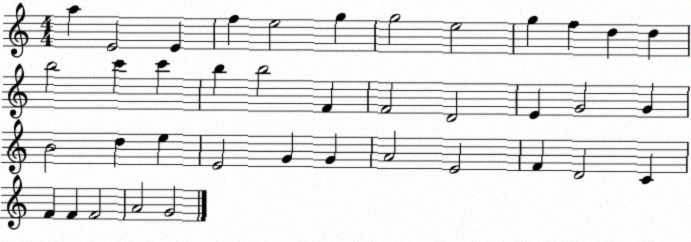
X:1
T:
M:4/4
L:1/8
K:C
a2 E4 E2 | f2 e4 g2 | g4 e4 | g2 f2 d2 d2 |
b4 c'2 c'2 | b2 b4 F2 | F4 D4 | E2 G4 G2 |
B4 d2 e2 | E4 G2 G2 | A4 E4 | F2 D4 C2 |
F2 F2 F4 | A4 G4 |]